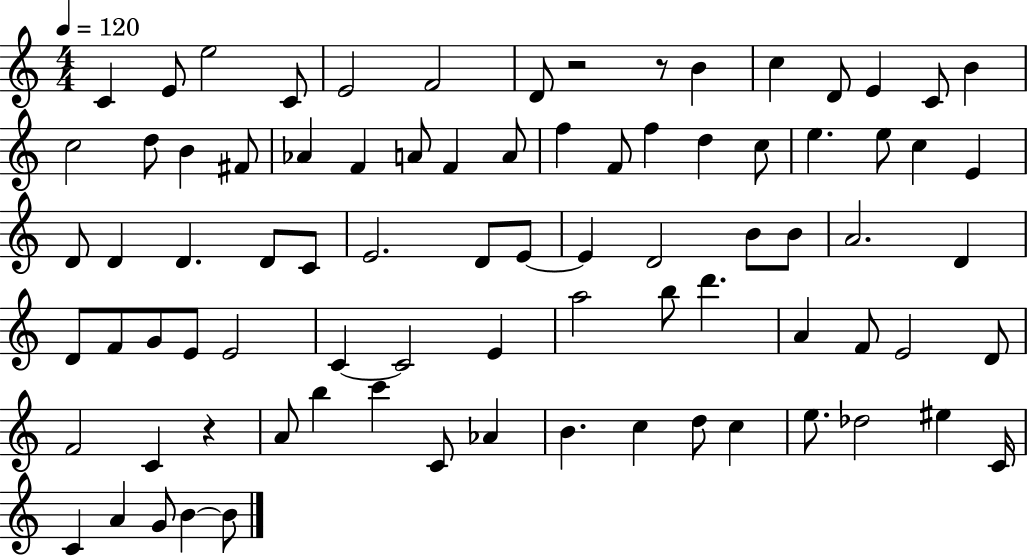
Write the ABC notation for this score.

X:1
T:
M:4/4
L:1/8
Q:1/4=120
K:C
C2 E e4 C | E4 F4 | D z4 z B2 | c2 D E2 C B2 |
c4 d B2 ^F | _A2 F2 =A F2 =A | f2 F f2 d2 c | e3 e c2 E2 |
D D2 D3 D C | E6 D E- | E2 D4 B B | A6 D2 |
D F G E E4 | C2- C4 E2 | a4 b d'3 | A2 F E4 D |
F4 C2 z2 | A b2 c'2 C _A2 | B3 c2 d c2 | e3/2 _d4 ^e2 C/2 |
C2 A2 G B2- B |]